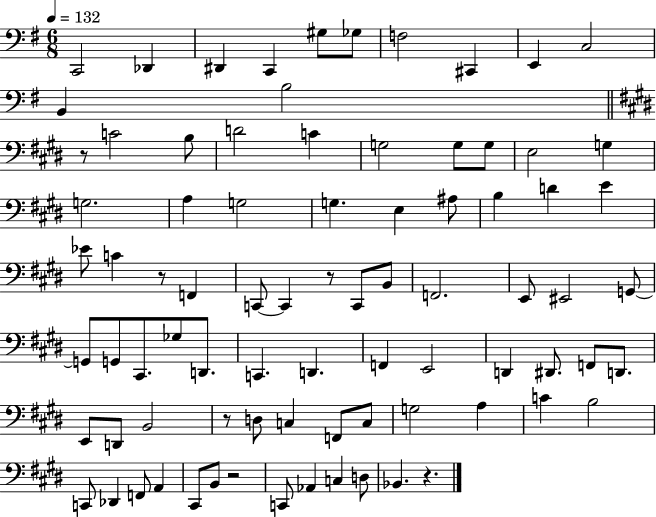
{
  \clef bass
  \numericTimeSignature
  \time 6/8
  \key g \major
  \tempo 4 = 132
  c,2 des,4 | dis,4 c,4 gis8 ges8 | f2 cis,4 | e,4 c2 | \break b,4 b2 | \bar "||" \break \key e \major r8 c'2 b8 | d'2 c'4 | g2 g8 g8 | e2 g4 | \break g2. | a4 g2 | g4. e4 ais8 | b4 d'4 e'4 | \break ees'8 c'4 r8 f,4 | c,8~ c,4 r8 c,8 b,8 | f,2. | e,8 eis,2 g,8~ | \break g,8 g,8 cis,8. ges8 d,8. | c,4. d,4. | f,4 e,2 | d,4 dis,8. f,8 d,8. | \break e,8 d,8 b,2 | r8 d8 c4 f,8 c8 | g2 a4 | c'4 b2 | \break c,8 des,4 f,8 a,4 | cis,8 b,8 r2 | c,8 aes,4 c4 d8 | bes,4. r4. | \break \bar "|."
}